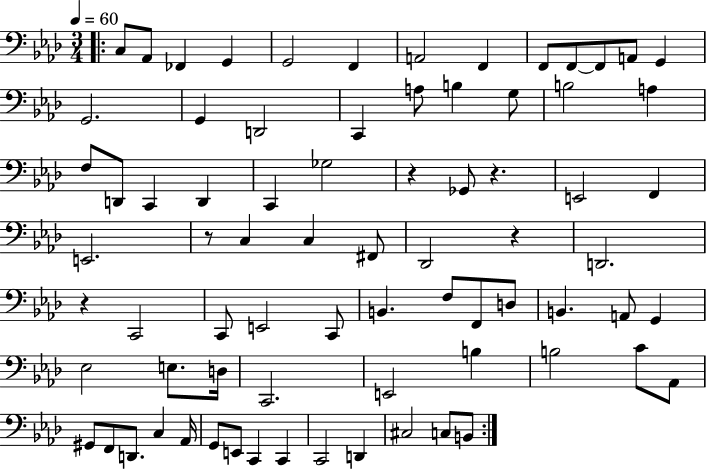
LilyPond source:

{
  \clef bass
  \numericTimeSignature
  \time 3/4
  \key aes \major
  \tempo 4 = 60
  \repeat volta 2 { \bar ".|:" c8 aes,8 fes,4 g,4 | g,2 f,4 | a,2 f,4 | f,8 f,8~ f,8 a,8 g,4 | \break g,2. | g,4 d,2 | c,4 a8 b4 g8 | b2 a4 | \break f8 d,8 c,4 d,4 | c,4 ges2 | r4 ges,8 r4. | e,2 f,4 | \break e,2. | r8 c4 c4 fis,8 | des,2 r4 | d,2. | \break r4 c,2 | c,8 e,2 c,8 | b,4. f8 f,8 d8 | b,4. a,8 g,4 | \break ees2 e8. d16 | c,2. | e,2 b4 | b2 c'8 aes,8 | \break gis,8 f,8 d,8. c4 aes,16 | g,8 e,8 c,4 c,4 | c,2 d,4 | cis2 c8 b,8 | \break }
}